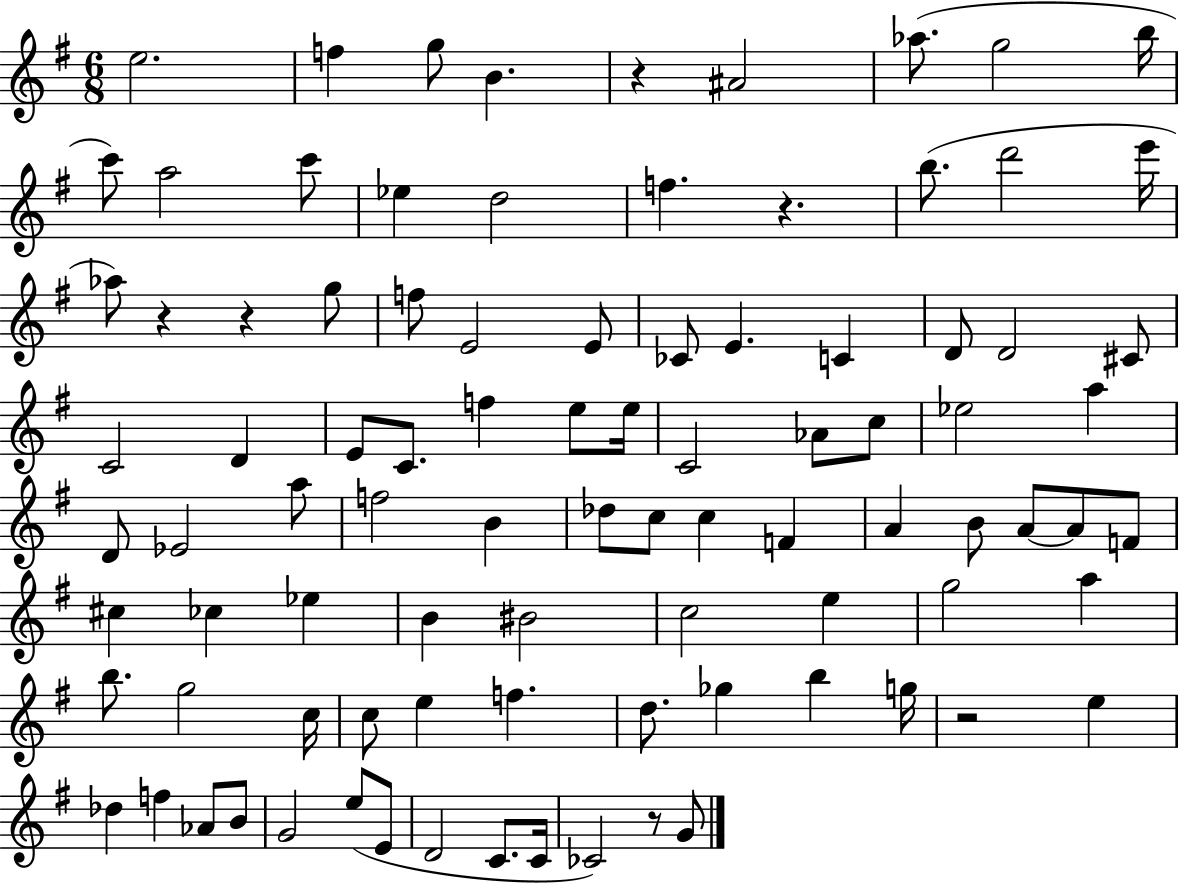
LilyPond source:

{
  \clef treble
  \numericTimeSignature
  \time 6/8
  \key g \major
  e''2. | f''4 g''8 b'4. | r4 ais'2 | aes''8.( g''2 b''16 | \break c'''8) a''2 c'''8 | ees''4 d''2 | f''4. r4. | b''8.( d'''2 e'''16 | \break aes''8) r4 r4 g''8 | f''8 e'2 e'8 | ces'8 e'4. c'4 | d'8 d'2 cis'8 | \break c'2 d'4 | e'8 c'8. f''4 e''8 e''16 | c'2 aes'8 c''8 | ees''2 a''4 | \break d'8 ees'2 a''8 | f''2 b'4 | des''8 c''8 c''4 f'4 | a'4 b'8 a'8~ a'8 f'8 | \break cis''4 ces''4 ees''4 | b'4 bis'2 | c''2 e''4 | g''2 a''4 | \break b''8. g''2 c''16 | c''8 e''4 f''4. | d''8. ges''4 b''4 g''16 | r2 e''4 | \break des''4 f''4 aes'8 b'8 | g'2 e''8( e'8 | d'2 c'8. c'16 | ces'2) r8 g'8 | \break \bar "|."
}